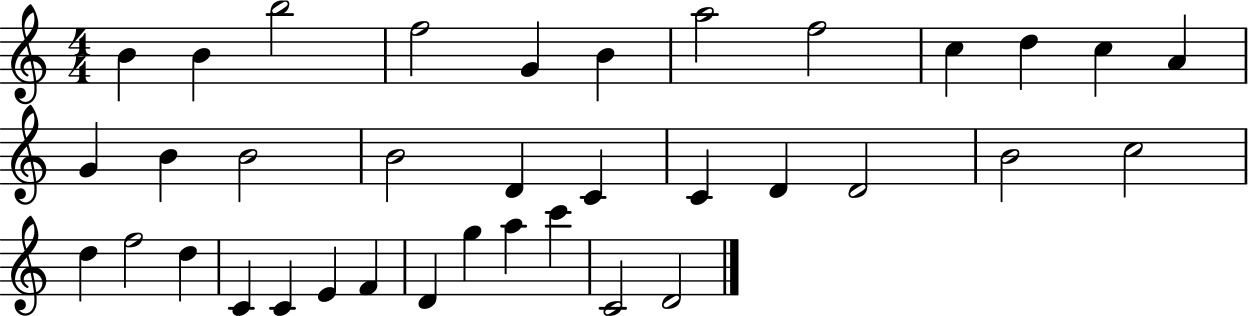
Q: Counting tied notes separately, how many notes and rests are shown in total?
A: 36